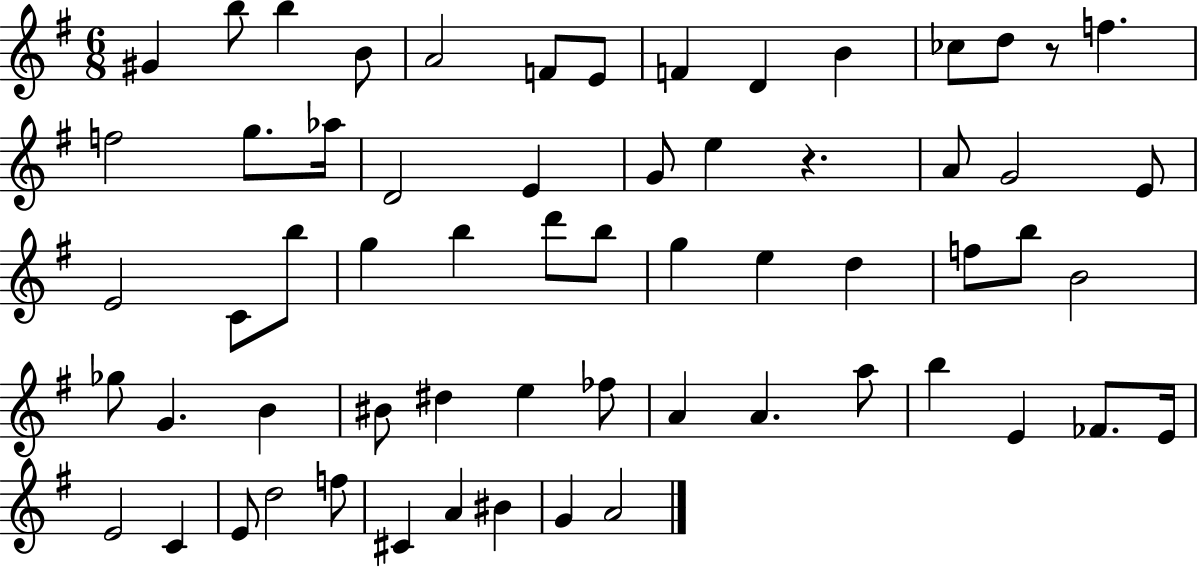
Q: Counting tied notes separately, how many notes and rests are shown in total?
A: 62